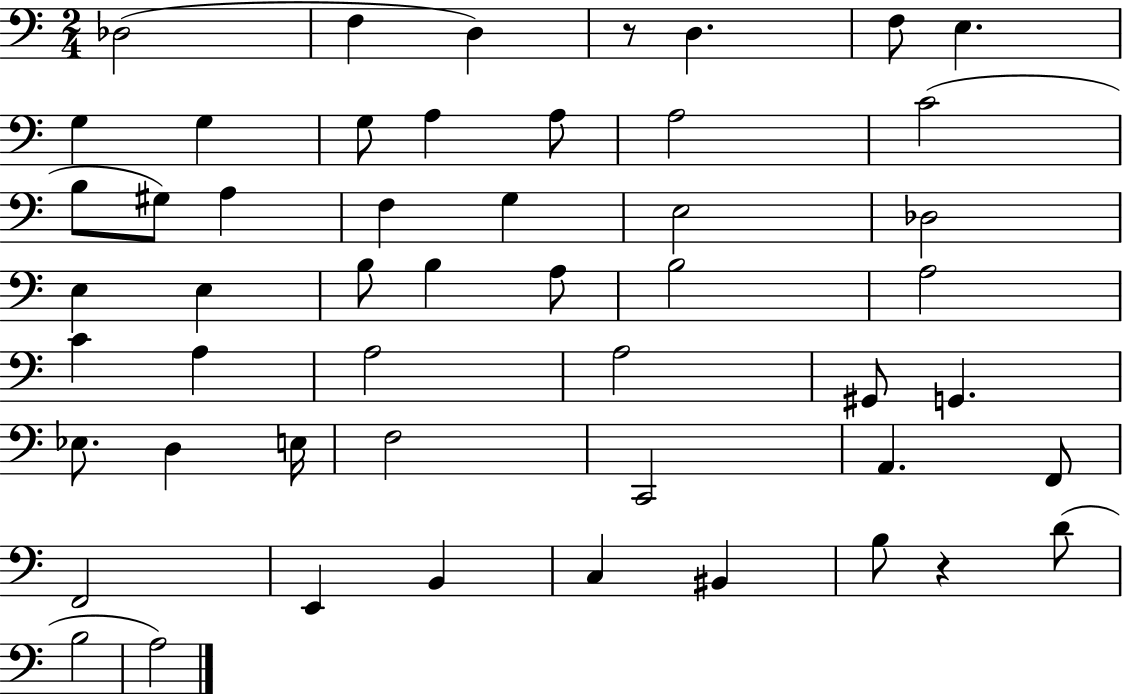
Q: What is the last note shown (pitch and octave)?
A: A3